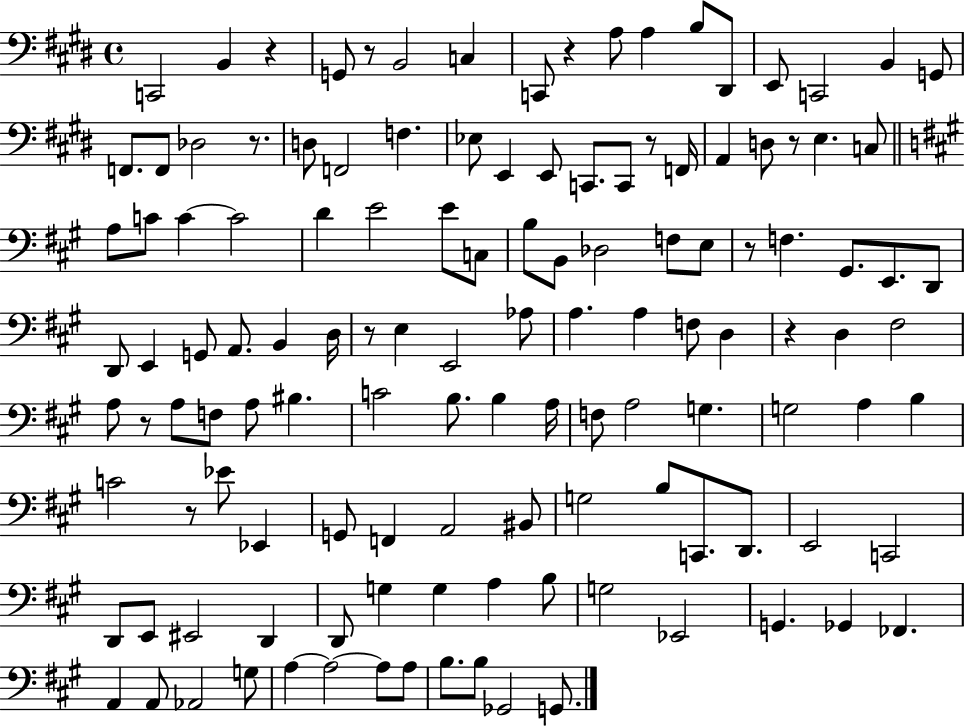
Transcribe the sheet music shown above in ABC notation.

X:1
T:
M:C
L:1/8
K:E clef=bass
=C,,4 B,,2 z2 | =G,, z B,,4 =C,2 | =C,, z2 A, A,2 B, D,, | E,, =C,,4 B,,2 =G,, |
=F,,3/2 =F,, _D,4 z3/2 | =D, =F,,4 =F,3 | _E, =E,,2 =E,, =C,,3/2 =C,, z =F,,/2 | A,,2 =D, z E,3 =C, ||
K:A clef=bass
A, =C =C2- =C4 | D2 E4 E =C, | B, B,, _D,4 =F, E, | z =F,3 G,,3/2 E,,3/2 D,, |
D,, E,,2 =G,, A,,3/2 B,,2 D,/2 | z E,2 E,,4 _A, | A,3 A,2 =F, D,2 | z2 D,2 F,4 |
A, z A, =F, A, ^B,3 | =C4 B,3/2 B,2 A,/2 | =F, A,4 =G,3 | =G,4 A,2 B,2 |
=C4 z _E _E,,2 | =G,, =F,,2 A,,4 ^B,, | =G,4 B, =C,,3/2 D,,3/2 | E,,4 =C,,4 |
D,, E,, ^E,,4 D,,2 | D,, =G,2 =G,2 A,2 B, | =G,4 _E,,4 | =G,,3 _G,,2 _F,,3 |
A,,2 A,, _A,,4 =G, | A,2- A,4- A, A, | B,3/2 B, _G,,4 =G,,3/2 |]